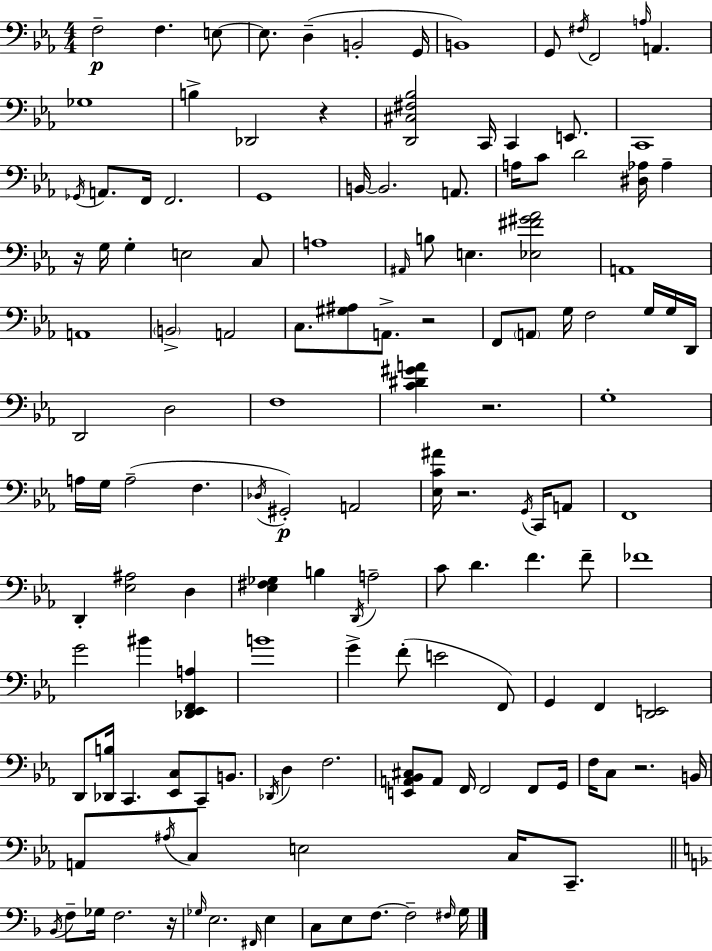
{
  \clef bass
  \numericTimeSignature
  \time 4/4
  \key ees \major
  f2--\p f4. e8~ | e8. d4--( b,2-. g,16 | b,1) | g,8 \acciaccatura { fis16 } f,2 \grace { a16 } a,4. | \break ges1 | b4-> des,2 r4 | <d, cis fis bes>2 c,16 c,4 e,8. | c,1 | \break \acciaccatura { ges,16 } a,8. f,16 f,2. | g,1 | b,16~ b,2. a,8. | a16 c'8 d'2 <dis aes>16 aes4-- | \break r16 g16 g4-. e2 c8 | a1 | \grace { ais,16 } b8 e4. <ees fis' gis' aes'>2 | a,1 | \break a,1 | \parenthesize b,2-> a,2 | c8. <gis ais>8 a,8.-> r2 | f,8 \parenthesize a,8 g16 f2 g16 g16 d,16 | \break d,2 d2 | f1 | <c' dis' gis' a'>4 r2. | g1-. | \break a16 g16 a2--( f4. | \acciaccatura { des16 } gis,2-.\p) a,2 | <ees c' ais'>16 r2. \acciaccatura { g,16 } c,16 a,8 | f,1 | \break d,4-. <ees ais>2 d4 | <ees fis ges>4 b4 \acciaccatura { d,16 } a2-- | c'8 d'4. f'4. f'8-- | fes'1 | \break g'2 bis'4 <des, ees, f, a>4 | b'1 | g'4-> f'8-.( e'2 f,8) | g,4 f,4 <d, e,>2 | \break d,8 <des, b>16 c,4. <ees, c>8 c,8-- b,8. | \acciaccatura { des,16 } d4 f2. | <e, a, bes, cis>8 a,8 f,16 f,2 f,8 g,16 | f16 c8 r2. b,16 | \break a,8 \acciaccatura { ais16 } c8 e2 c16 c,8.-- | \bar "||" \break \key f \major \acciaccatura { bes,16 } f8-- ges16 f2. r16 | \grace { ges16 } e2. \grace { fis,16 } e4 | c8 e8 f8.~ f2-- \grace { fis16 } g16 | \bar "|."
}